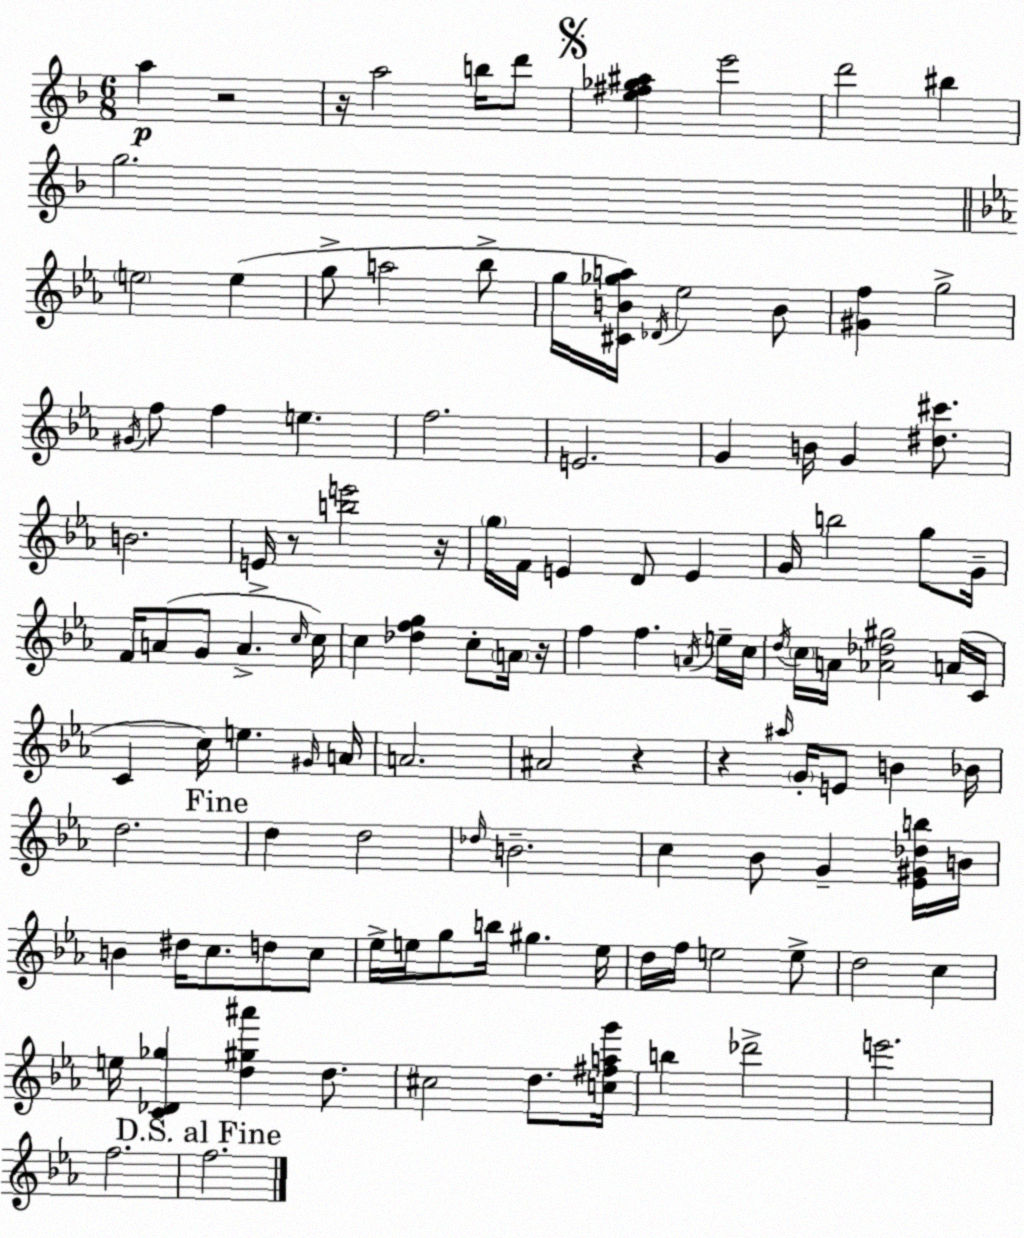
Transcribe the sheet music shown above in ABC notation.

X:1
T:
M:6/8
L:1/8
K:F
!p!a2 z4 | z/2 a4 =b/2 d' !segno!| [e^f_g^a]2 e'4 | d'4 ^b2 |
g6 ||
K:Cm
=e4 (=e2 | !accent!g =a4 !accent!b | g/2 [^C=B_g=a]/2) {/_D/2} e4 =B | [^Gf]2 !accent!=g4 |
{/^G/2} f f2 =e3 | f6 | =E6 | G2 =B/2 G2 [^d^c']3/2 |
=B6 | !accent!=E/2 z [=b=e']4 z/2 | g/2 F/2 =E2 D =E2 | G/2 =b4 g !tenuto!G/2 |
F/2 (=A G !accent!=A3 {c/2} c/2) | c2 [_dfg]2 .c =A/2 z/2 | f2 f3 {/=A/2} !tenuto!=e/2 c/2 | {/d/2} c/2 =A/2 [_A_d^g]4 (=A/2 C/2 |
C2 c/2) =e3 {^G/2} =A/2 | =A6 | ^A4 z2 | z2 {^a/2} .G/2 =E =B2 _B/2 |
d6 "^Fine"| d2 d4 | {_d/2} !tenuto!=B6 | c2 B !tenuto!G2 [E^G_d=b]/2 =B/2 |
=B2 ^d/2 c3/2 =d c | !accent!e/2 =e/2 g =b/2 ^g3 =e/2 | d/2 f/2 =e4 !accent!=e | d4 c2 |
=e/2 [C_D_g]2 [=d^g^a']2 =d3/2 | ^c4 d3/2 [=c^f=ag']/2 | =b2 !accent!_d'4 | =e'6 |
f6 | f6 "^D.S. al Fine"|]